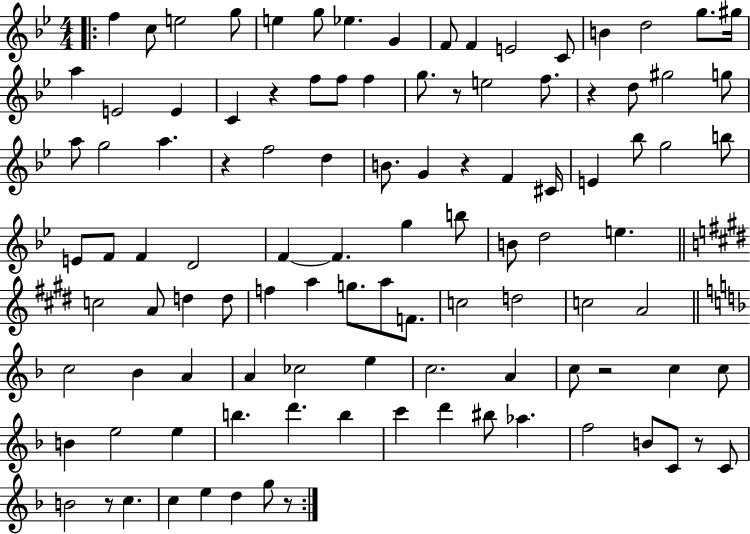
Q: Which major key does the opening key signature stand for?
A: Bb major